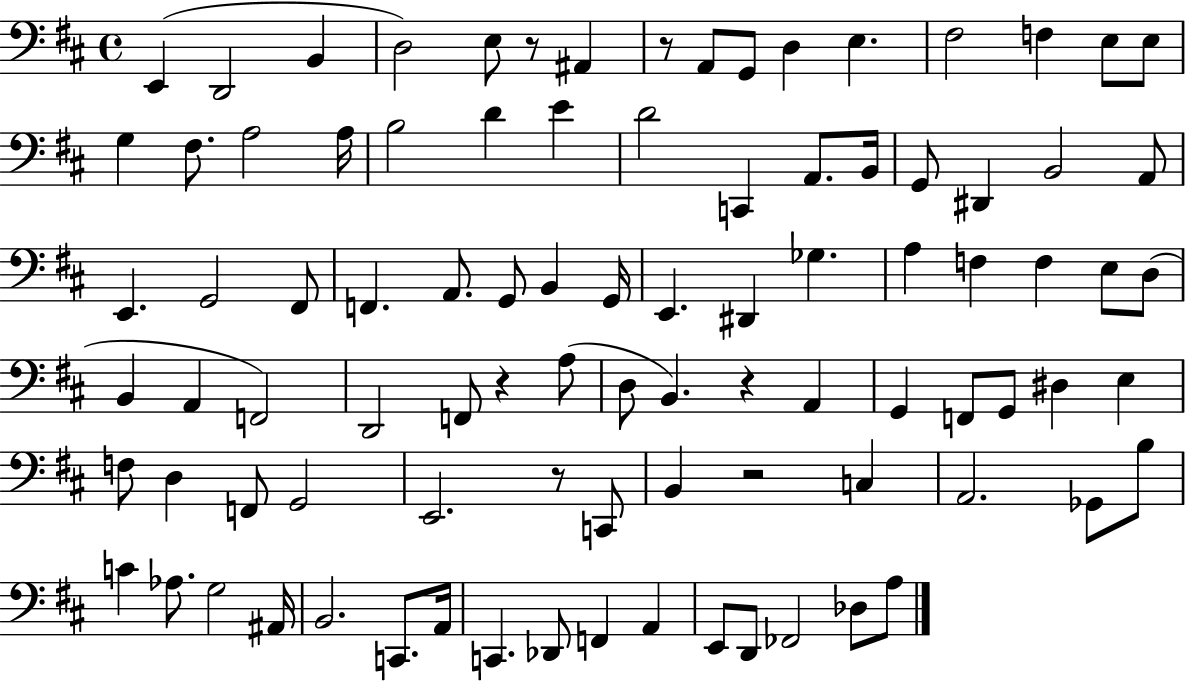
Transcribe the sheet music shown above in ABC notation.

X:1
T:
M:C
L:1/8
K:D clef=bass
(E,,2 D,,4 B,,2 | D,4) E, z ^A,,2 | z A,, G,, D,2 E,3 | F,4 =F,2 E, E, |
G,2 F,3/2 A,4 A,/2 | B,4 D2 E2 | D4 =C,,2 A,,3/2 B,,/2 | G,, ^D,,2 B,,4 A,, |
E,,3 G,,4 F,, | =F,,3 A,,3/2 G,, B,,2 G,,/2 | E,,3 ^D,,2 _G,3 | A,2 =F,2 =F,2 E, (D, |
B,,2 A,,2 =F,,4) | D,,4 =F,, z2 (A, | D, B,,3) z2 A,,2 | G,,2 =F,, G,, ^D,2 E,2 |
=F, D,2 =F,, G,,4 | E,,6 z =C,, | B,,2 z4 =C,2 | A,,6 _G,, B, |
=C2 _A,3/2 G,4 ^A,,/2 | B,,6 =C,,3/2 A,,/2 | =C,,3 _D,, =F,,2 A,,2 | E,, D,, _F,,4 _D, A, |]